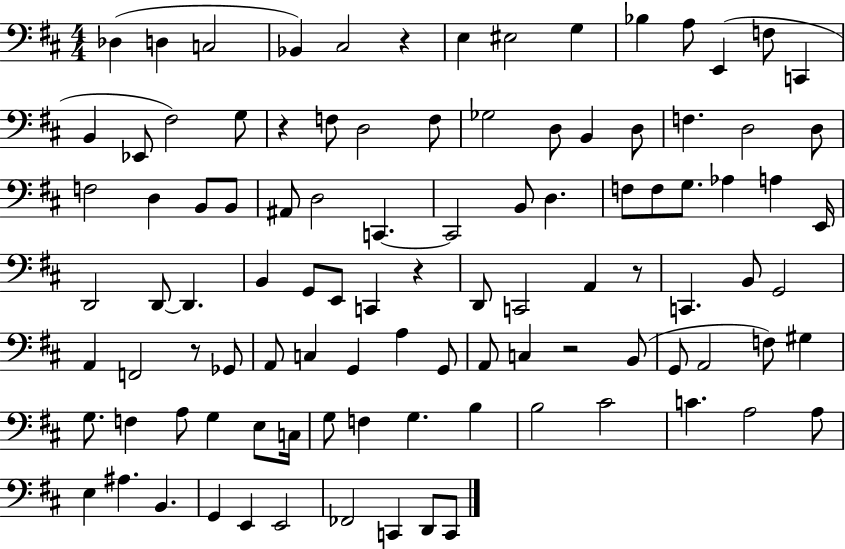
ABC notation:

X:1
T:
M:4/4
L:1/8
K:D clef=bass
(_D,2 =D,2 =C,4 | _B,,2) C,4 z2 | E,2 ^E,4 G,2 | _B,2 A, (E,,2 =F, =C,,2 |
B,,2 _E,, F,4) G, | z2 =F, D,4 =F, | _G,4 D, B,,2 D, | =F,3 D,4 D, |
=F,4 D,2 B,, B,, | ^A,, D,4 =C,,3- | =C,,4 B,, D,3 | =F, =F, G,3/2 _A,2 =A,2 E,,/2 |
D,,4 D,,- D,,3 | B,,2 G,, E,, =C,,2 z2 | D,, =C,,4 A,,2 z | =C,,3 B,, G,,4 |
A,,2 =F,,4 z _G,, | A,, =C,2 G,,2 A,2 G,, | A,, =C,2 z4 (B,, | G,, A,,4 =F,) ^G,2 |
G,3/2 =F,2 A, G,2 E, =C,/2 | G, =F,2 G,3 B,2 | B,4 C4 | =C3 A,4 A, |
E,2 ^A,3 B,,3 | G,,2 E,,2 E,,4 | _F,,4 =C,,2 D,, =C,, |]